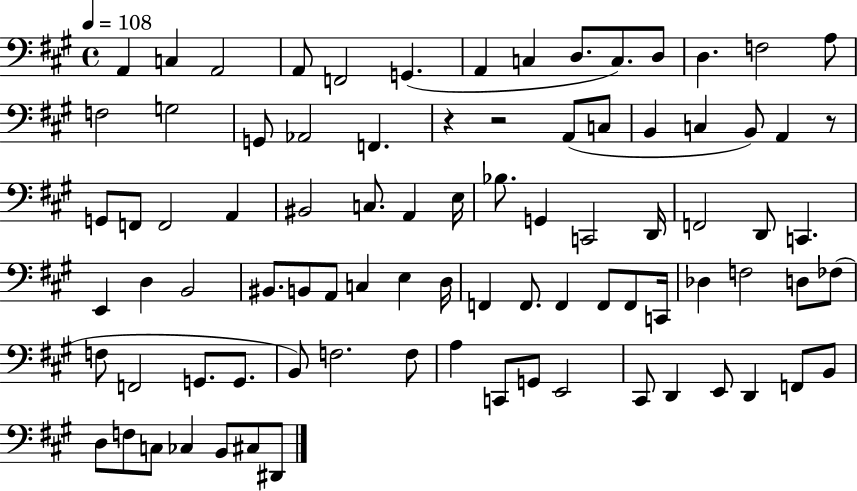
X:1
T:
M:C
L:1/8
Q:1/4=108
K:A clef=bass
A,,2 =C,2 A,,4 | A,, =F,,4 (=G,,3 | A,,2 =C,2 D,3/2 =C,3/2) D, | D,3 =F,4 A, |
=F,4 =G,4 | =G,, _A,,4 =F,,3 | z2 z4 (A,, =C, | B,,2 =C,2 B,,) A,,2 z |
=G,, =F,, =F,,4 A,,2 | ^B,,4 =C,3/2 A,,2 E,/2 | _B,3/2 =G,,2 =C,,4 D,,/2 | =F,,4 D,, =C,,3 |
E,,2 D,2 B,,4 | ^B,,3/2 =B,, A,, =C,2 E,2 D,/2 | =F,,2 =F,,3/2 =F,,2 =F,, =F,, =C,,/2 | _D,2 =F,4 =D, (_F, |
=F, =F,,4 =G,,3/2 =G,,3/2 | B,,) =F,6 =F, | A,2 =C,, =G,, E,,4 | C,, D,,2 E,, D,,2 =F,, B,, |
D, =F, =C, _C,2 B,, ^C, ^D,, |]